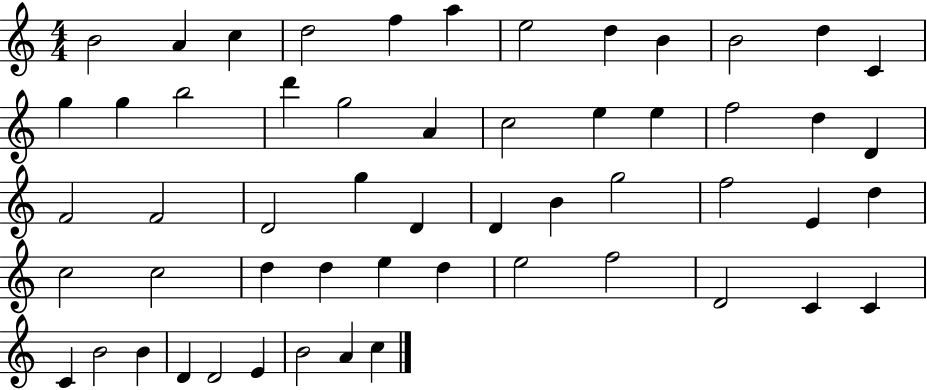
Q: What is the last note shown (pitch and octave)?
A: C5